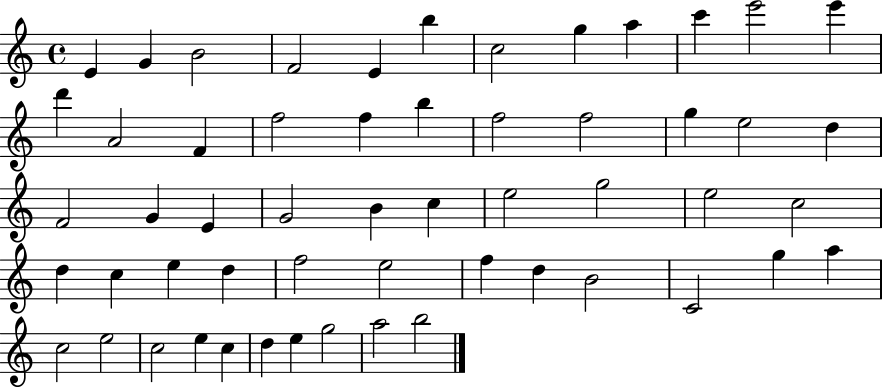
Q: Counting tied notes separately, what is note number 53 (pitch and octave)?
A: G5